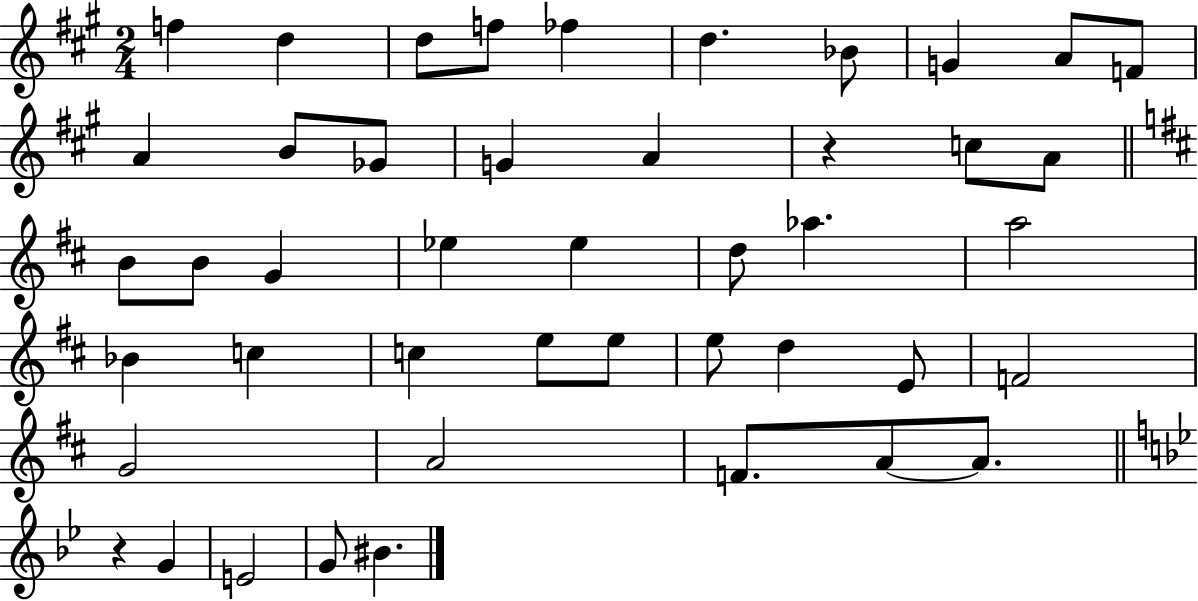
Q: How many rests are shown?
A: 2